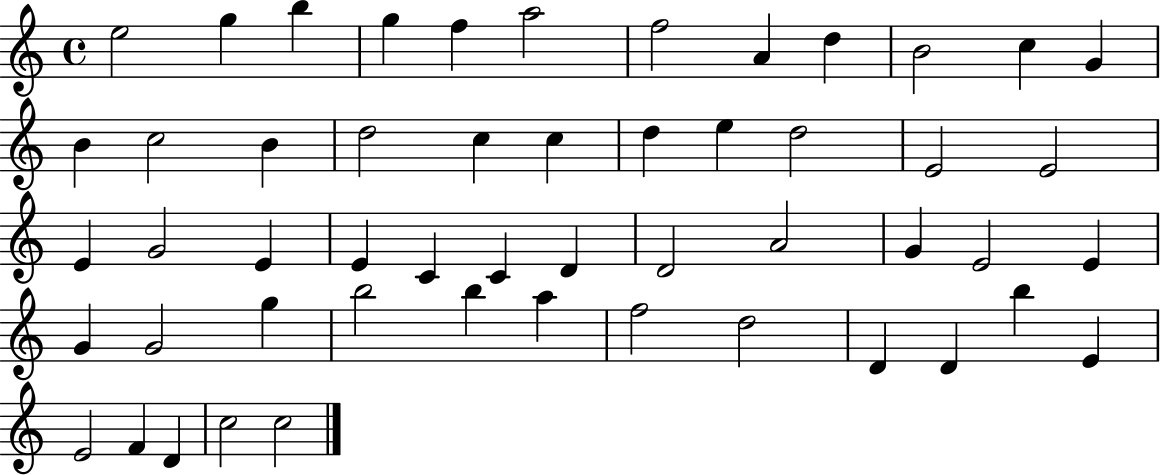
X:1
T:
M:C
L:1/8
K:C
e4 g2 b2 | g2 f2 a4 | f4 A2 d2 | B4 c2 G2 |
B2 c4 B2 | d4 c2 c2 | d2 e2 d4 | E4 E4 |
E2 G4 E2 | E2 C2 C2 D2 | D4 A4 | G2 E4 E2 |
G2 G4 g2 | b4 b2 a2 | f4 d4 | D2 D2 b2 E2 |
E4 F2 D2 | c4 c4 |]